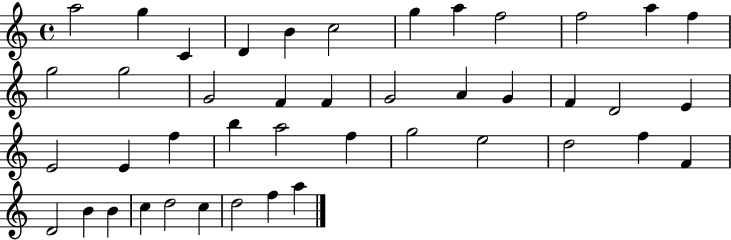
A5/h G5/q C4/q D4/q B4/q C5/h G5/q A5/q F5/h F5/h A5/q F5/q G5/h G5/h G4/h F4/q F4/q G4/h A4/q G4/q F4/q D4/h E4/q E4/h E4/q F5/q B5/q A5/h F5/q G5/h E5/h D5/h F5/q F4/q D4/h B4/q B4/q C5/q D5/h C5/q D5/h F5/q A5/q